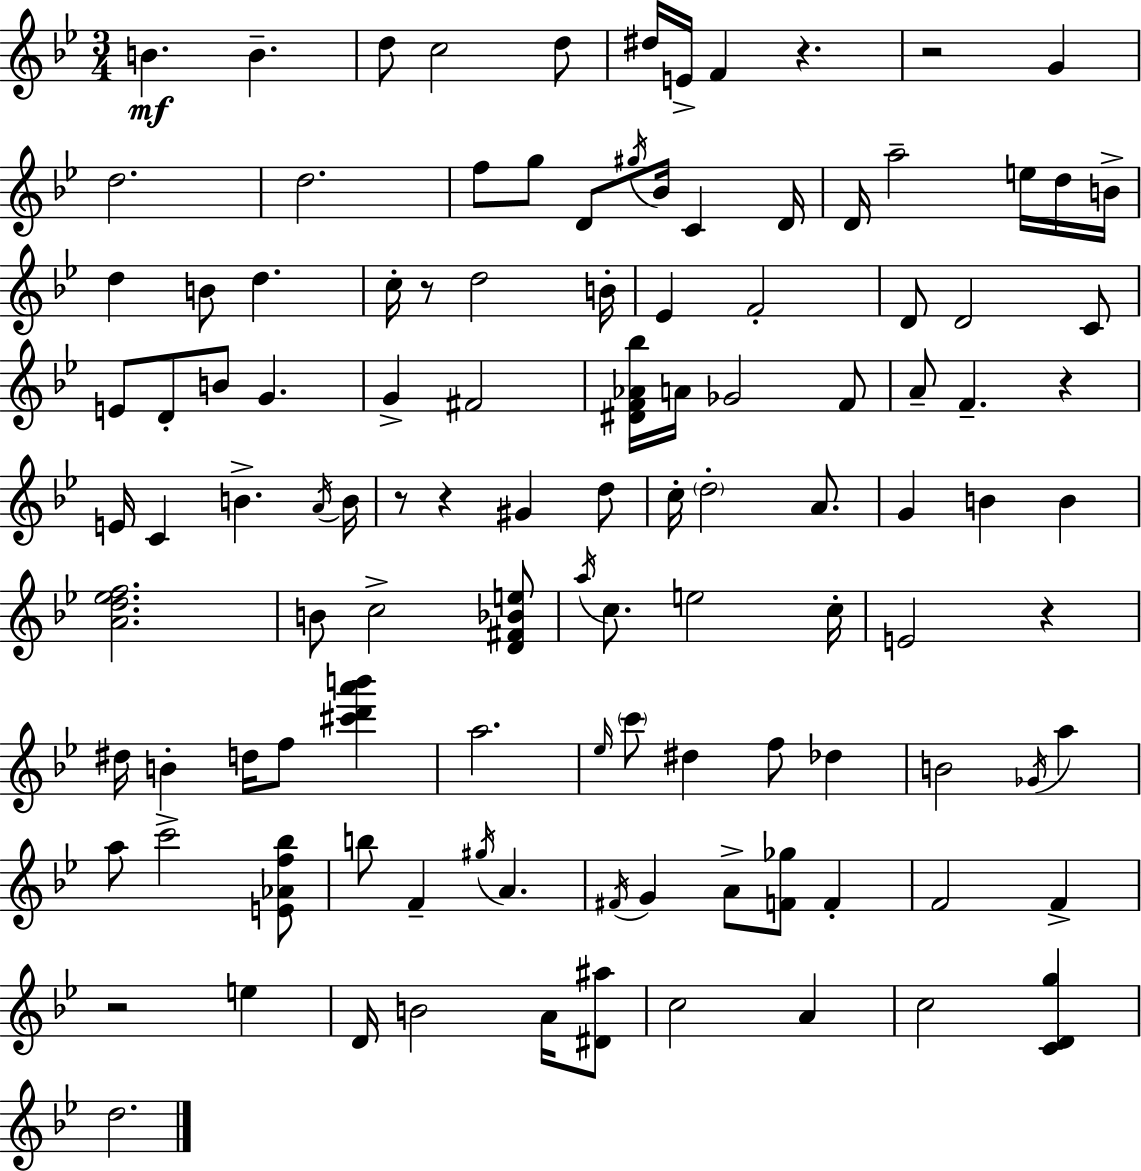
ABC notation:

X:1
T:
M:3/4
L:1/8
K:Gm
!mf!=B3 !tenuto!=B3 | d c4 d | ^d/2 !accent!=E/2 F2 z3 | z4 G2 |
d6 | d6 | f g D {/^g/2} B/2 C2 D/2 | D/2 !tenuto!a4 =e/2 d/2 !accent!=B/2 |
d2 =B d3 | .c/2 z d4 .=B/2 | E2 .F4 | D D4 C |
=E .D =B G3 | !accent!G2 ^F4 | [^DF_Ab]/2 =A/2 _G4 F | !tenuto!A !tenuto!F3 z2 |
=E/2 C2 !accent!=B3 {/A/2} =B/2 | z z2 ^G2 d | .c/2 .d4 A3/2 | G2 =B2 =B2 |
[Adef]6 | =B !accent!c4 [D^F_B=e] | {/a/2} c3/2 =e4 .c/2 | =E4 z2 |
^d/2 .=B2 =d/2 f [^c'=d'a'=b']2 | a6 | {e/2} c' ^d2 f _d2 | =B4 {/_G/2} a2 |
a !accent!c'4 [=E_Afb] | =b !tenuto!F2 {/^g/2} A3 | {/^F/2} G2 !accent!A [=F_g] .=F2 | F4 !accent!F2 |
z4 =e2 | D/2 =B4 A/2 [^D^a] | c4 A2 | c4 [CDg]2 |
d6 |]